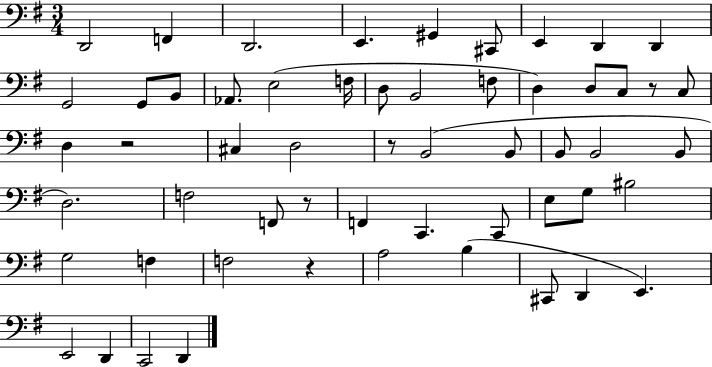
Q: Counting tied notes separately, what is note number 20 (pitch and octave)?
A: D3